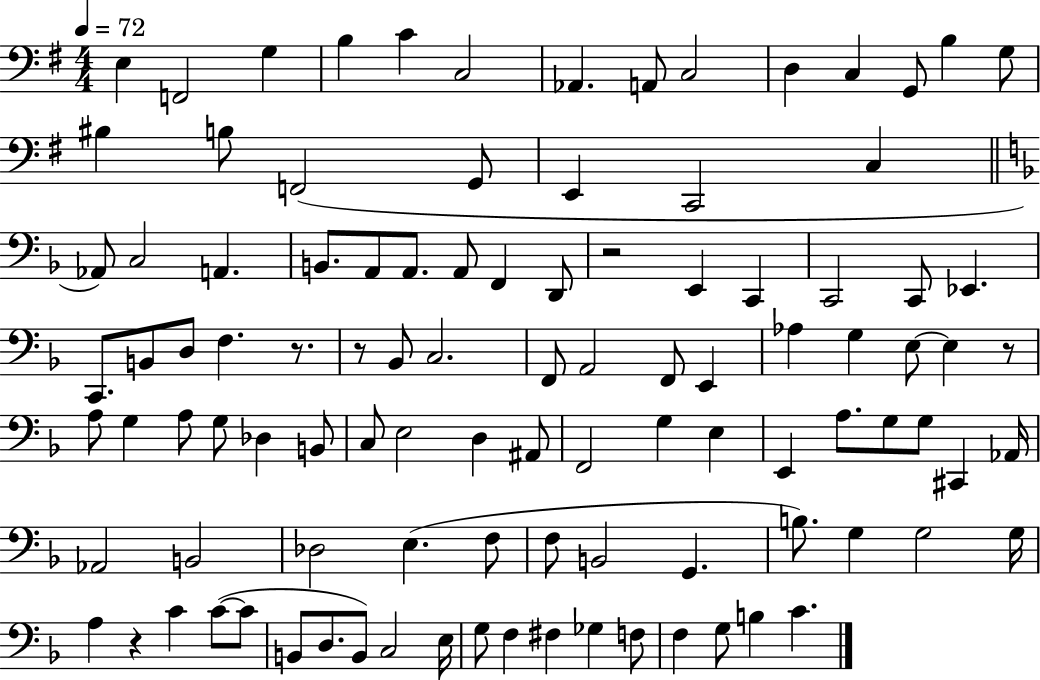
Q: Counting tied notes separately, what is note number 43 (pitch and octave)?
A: A2